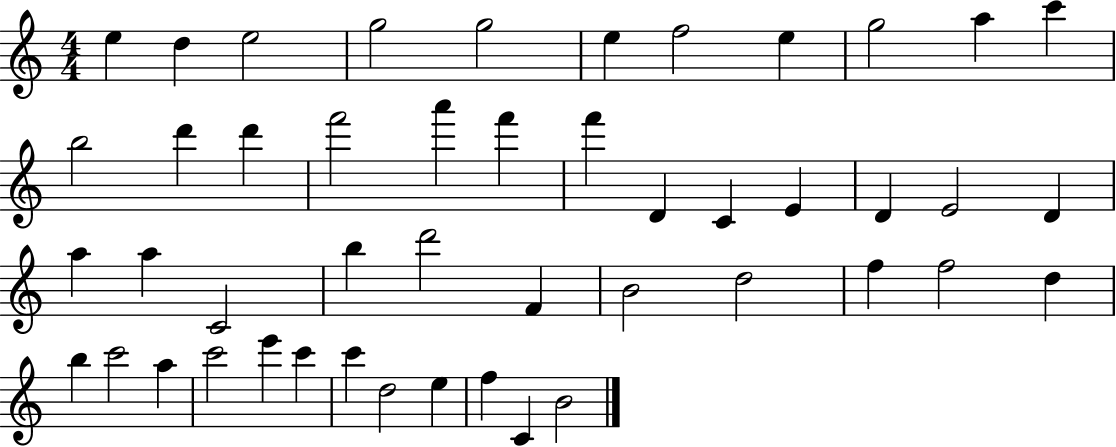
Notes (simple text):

E5/q D5/q E5/h G5/h G5/h E5/q F5/h E5/q G5/h A5/q C6/q B5/h D6/q D6/q F6/h A6/q F6/q F6/q D4/q C4/q E4/q D4/q E4/h D4/q A5/q A5/q C4/h B5/q D6/h F4/q B4/h D5/h F5/q F5/h D5/q B5/q C6/h A5/q C6/h E6/q C6/q C6/q D5/h E5/q F5/q C4/q B4/h